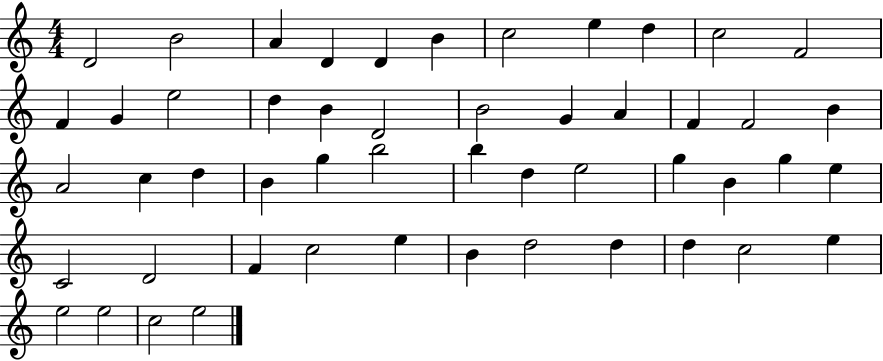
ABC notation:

X:1
T:
M:4/4
L:1/8
K:C
D4 B4 | A2 D2 D2 B2 | c4 e2 d2 | c4 F4 |
F2 G2 e4 | d2 B2 D4 | B4 G2 A2 | F2 F4 B2 |
A4 c2 d2 | B2 g2 b4 | b2 d2 e4 | g2 B2 g2 e2 |
C4 D4 | F2 c4 e2 | B2 d4 d2 | d2 c4 e2 |
e4 e4 | c4 e4 |]